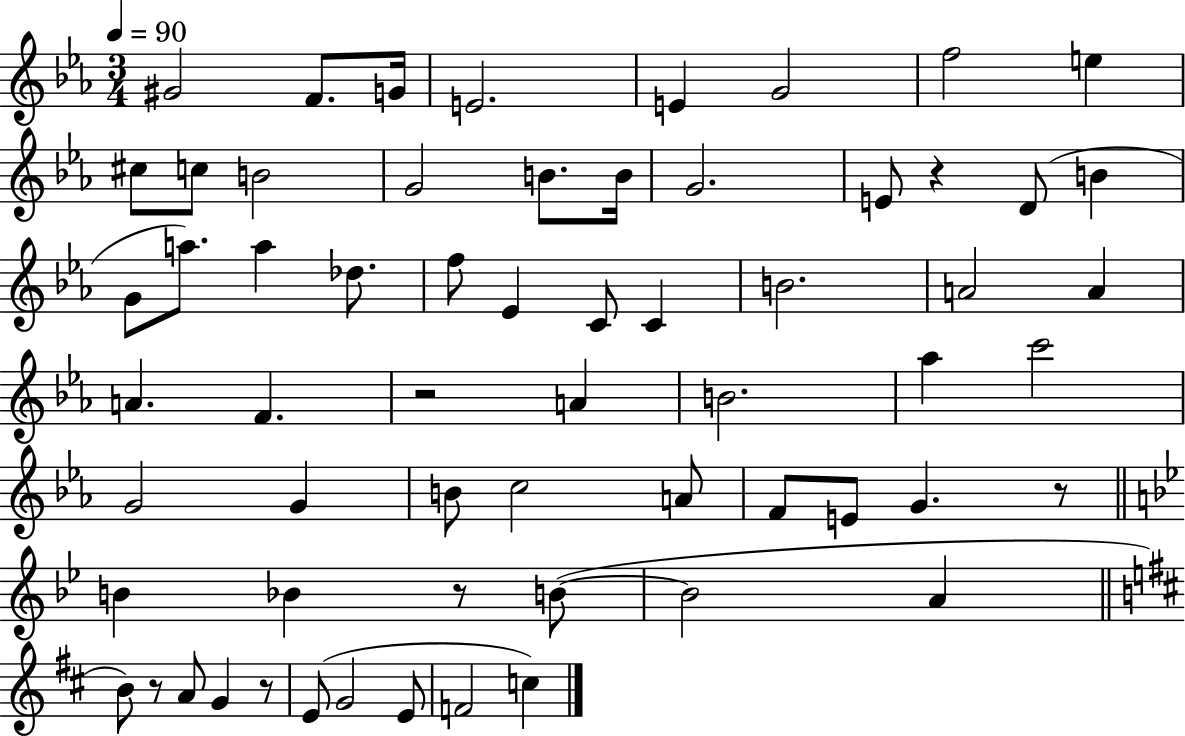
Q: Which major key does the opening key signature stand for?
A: Eb major